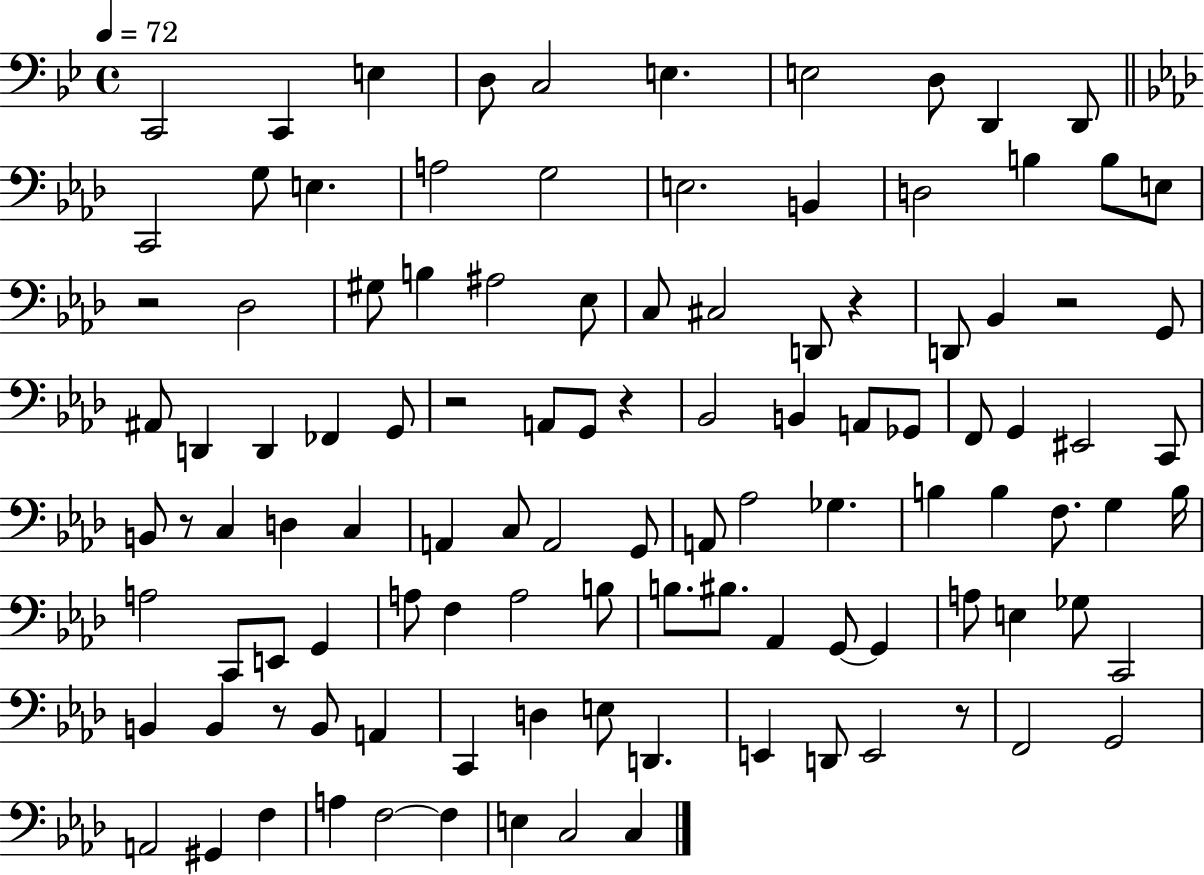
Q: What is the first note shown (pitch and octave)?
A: C2